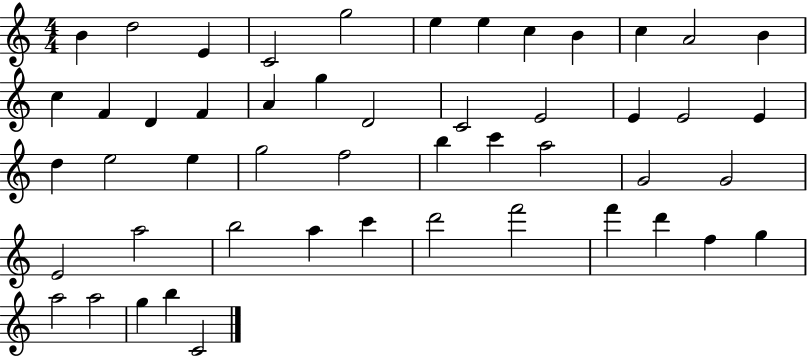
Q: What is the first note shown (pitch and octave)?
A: B4